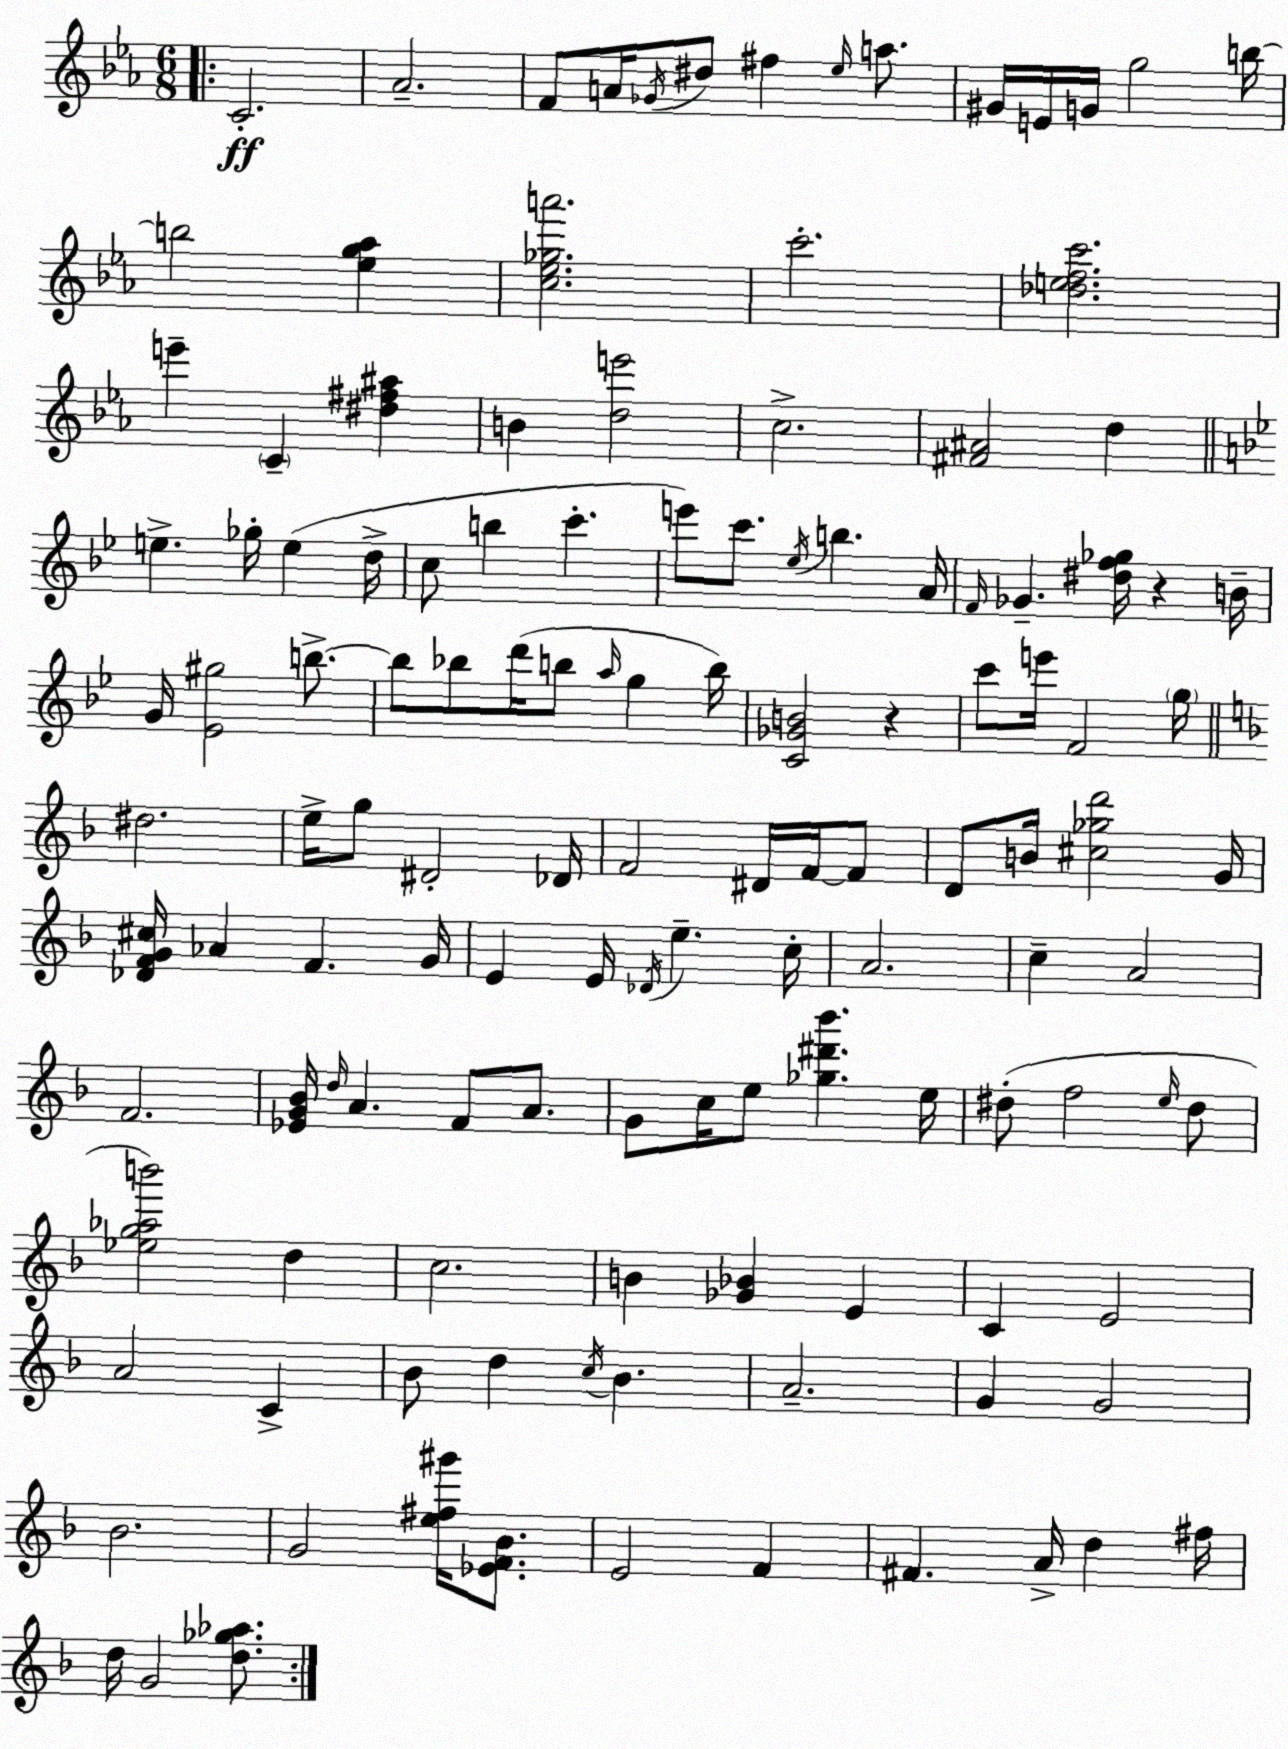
X:1
T:
M:6/8
L:1/8
K:Eb
|: !ff!.C6 | !tenuto!A6 | F =A/2 {/_G/2} ^d ^f2 {e/2} =a3/2 | ^G/2 =E/2 =G/2 =g4 =b/2- |
=b4 [ega]2 | [ce_g=a']6 | .c'6 | [_d=efc']6 |
!tenuto!=e'2 !tenuto!C2 [^d^f^a]2 | =B2 [d=e']4 | !accent!c6 | [^F^A]4 d2 ||
K:Bb
!accent!=e3 ._g/2 (=e2 !accent!d/2 | c =b2 .c'3 | =e') c'3/2 {/_e/2} =b3 A/2 | {F/2} !tenuto!_G3 [^df_g]/2 z2 !tenuto!=B/2 |
G/2 [E^g]4 !accent!=b3/2- | =b _b (d'/2 =b {a/2} g2 =b/2) | [C_G=B]4 z2 | c' =e'/2 F4 g/2 ||
K:Dm
^d6 | !accent!e/2 g .^D4 _D/2 | F4 ^D/2 F/2- F | D =B/2 [^c_gd']4 =G/2 |
[_DFG^c]/2 _A2 F3 G/2 | E2 E/2 {/_D/2} !tenuto!e3 .c/2 | A6 | !tenuto!c2 A4 |
F6 | [_EGB]/2 {d/2} A3 F A3/2 | G c/2 e [_g^d'b']3 e/2 | (.^d f4 {e/2} ^d |
[_eg_a=b']4) d2 | c6 | =B2 [_G_B]2 E2 | C2 E4 |
A4 !accent!C2 | B d2 {/c/2} B3 | !tenuto!A6 | G2 G4 |
B6 | G4 [e^f^g']/2 [_E=FB]3/2 | E4 F2 | ^F3 !accent!A/2 d2 ^f/2 |
d/2 G4 [d_g_a]3/2 :|